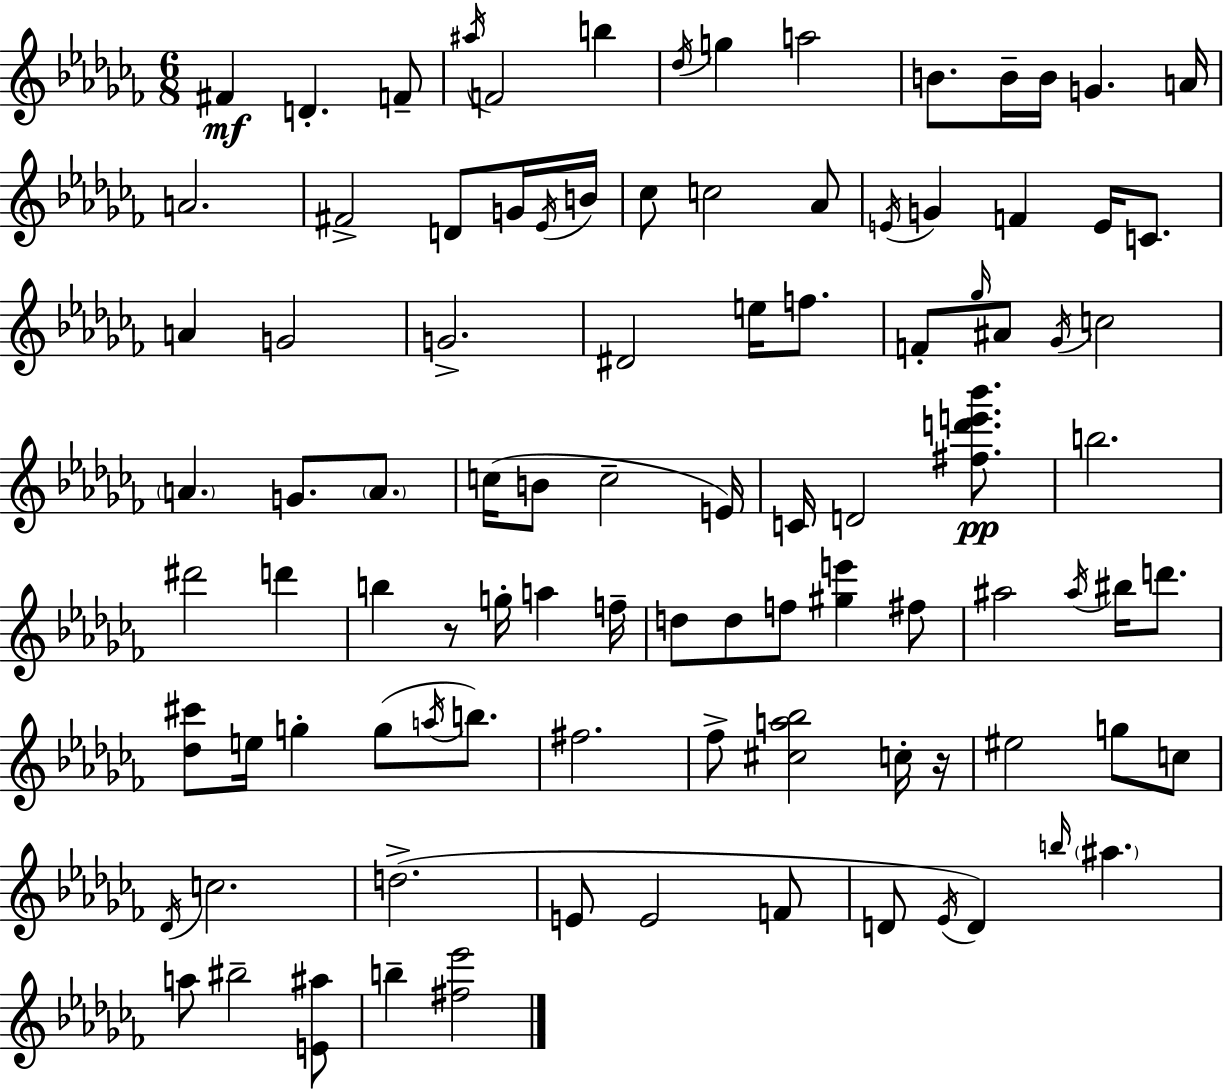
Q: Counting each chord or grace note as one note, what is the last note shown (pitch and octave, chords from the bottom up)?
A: [F#5,Eb6]